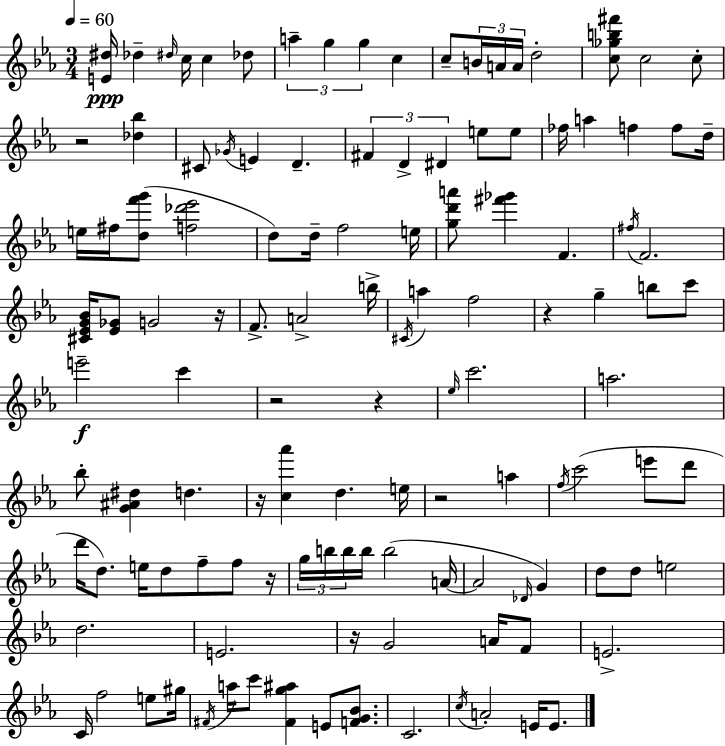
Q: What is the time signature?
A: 3/4